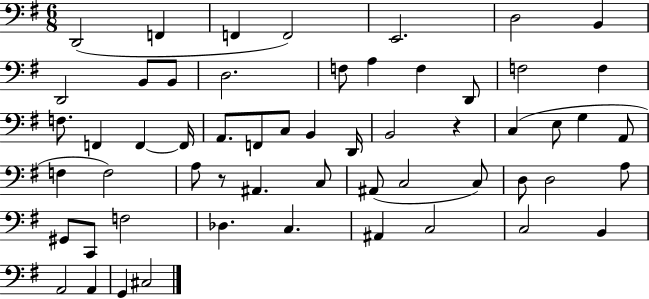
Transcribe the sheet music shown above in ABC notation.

X:1
T:
M:6/8
L:1/8
K:G clef=bass
(D,,4 =F,,2 | =F,,2 =F,,4) | E,,6 | D,4 B,,2 |
D,,4 B,, B,, | D,6 | =F, A,2 =F,2 D,, | =F,4 =F,2 |
=F,3/2 =F,,2 =F,,2- =F,,/2 | A,,3/2 =F,, C, B,,2 D,,/2 | B,,4 z2 | (C,2 E, G,2 A,, |
=F,2 =F,4) | A, z ^A,,3 C, | (^A,, C,4 C,) | D, D,4 A, |
^G,, C,, =F,4 | _D,3 C,3 | ^A,,2 C,4 | C,4 B,,2 |
A,,4 A,,2 | G,,2 ^C,4 |]